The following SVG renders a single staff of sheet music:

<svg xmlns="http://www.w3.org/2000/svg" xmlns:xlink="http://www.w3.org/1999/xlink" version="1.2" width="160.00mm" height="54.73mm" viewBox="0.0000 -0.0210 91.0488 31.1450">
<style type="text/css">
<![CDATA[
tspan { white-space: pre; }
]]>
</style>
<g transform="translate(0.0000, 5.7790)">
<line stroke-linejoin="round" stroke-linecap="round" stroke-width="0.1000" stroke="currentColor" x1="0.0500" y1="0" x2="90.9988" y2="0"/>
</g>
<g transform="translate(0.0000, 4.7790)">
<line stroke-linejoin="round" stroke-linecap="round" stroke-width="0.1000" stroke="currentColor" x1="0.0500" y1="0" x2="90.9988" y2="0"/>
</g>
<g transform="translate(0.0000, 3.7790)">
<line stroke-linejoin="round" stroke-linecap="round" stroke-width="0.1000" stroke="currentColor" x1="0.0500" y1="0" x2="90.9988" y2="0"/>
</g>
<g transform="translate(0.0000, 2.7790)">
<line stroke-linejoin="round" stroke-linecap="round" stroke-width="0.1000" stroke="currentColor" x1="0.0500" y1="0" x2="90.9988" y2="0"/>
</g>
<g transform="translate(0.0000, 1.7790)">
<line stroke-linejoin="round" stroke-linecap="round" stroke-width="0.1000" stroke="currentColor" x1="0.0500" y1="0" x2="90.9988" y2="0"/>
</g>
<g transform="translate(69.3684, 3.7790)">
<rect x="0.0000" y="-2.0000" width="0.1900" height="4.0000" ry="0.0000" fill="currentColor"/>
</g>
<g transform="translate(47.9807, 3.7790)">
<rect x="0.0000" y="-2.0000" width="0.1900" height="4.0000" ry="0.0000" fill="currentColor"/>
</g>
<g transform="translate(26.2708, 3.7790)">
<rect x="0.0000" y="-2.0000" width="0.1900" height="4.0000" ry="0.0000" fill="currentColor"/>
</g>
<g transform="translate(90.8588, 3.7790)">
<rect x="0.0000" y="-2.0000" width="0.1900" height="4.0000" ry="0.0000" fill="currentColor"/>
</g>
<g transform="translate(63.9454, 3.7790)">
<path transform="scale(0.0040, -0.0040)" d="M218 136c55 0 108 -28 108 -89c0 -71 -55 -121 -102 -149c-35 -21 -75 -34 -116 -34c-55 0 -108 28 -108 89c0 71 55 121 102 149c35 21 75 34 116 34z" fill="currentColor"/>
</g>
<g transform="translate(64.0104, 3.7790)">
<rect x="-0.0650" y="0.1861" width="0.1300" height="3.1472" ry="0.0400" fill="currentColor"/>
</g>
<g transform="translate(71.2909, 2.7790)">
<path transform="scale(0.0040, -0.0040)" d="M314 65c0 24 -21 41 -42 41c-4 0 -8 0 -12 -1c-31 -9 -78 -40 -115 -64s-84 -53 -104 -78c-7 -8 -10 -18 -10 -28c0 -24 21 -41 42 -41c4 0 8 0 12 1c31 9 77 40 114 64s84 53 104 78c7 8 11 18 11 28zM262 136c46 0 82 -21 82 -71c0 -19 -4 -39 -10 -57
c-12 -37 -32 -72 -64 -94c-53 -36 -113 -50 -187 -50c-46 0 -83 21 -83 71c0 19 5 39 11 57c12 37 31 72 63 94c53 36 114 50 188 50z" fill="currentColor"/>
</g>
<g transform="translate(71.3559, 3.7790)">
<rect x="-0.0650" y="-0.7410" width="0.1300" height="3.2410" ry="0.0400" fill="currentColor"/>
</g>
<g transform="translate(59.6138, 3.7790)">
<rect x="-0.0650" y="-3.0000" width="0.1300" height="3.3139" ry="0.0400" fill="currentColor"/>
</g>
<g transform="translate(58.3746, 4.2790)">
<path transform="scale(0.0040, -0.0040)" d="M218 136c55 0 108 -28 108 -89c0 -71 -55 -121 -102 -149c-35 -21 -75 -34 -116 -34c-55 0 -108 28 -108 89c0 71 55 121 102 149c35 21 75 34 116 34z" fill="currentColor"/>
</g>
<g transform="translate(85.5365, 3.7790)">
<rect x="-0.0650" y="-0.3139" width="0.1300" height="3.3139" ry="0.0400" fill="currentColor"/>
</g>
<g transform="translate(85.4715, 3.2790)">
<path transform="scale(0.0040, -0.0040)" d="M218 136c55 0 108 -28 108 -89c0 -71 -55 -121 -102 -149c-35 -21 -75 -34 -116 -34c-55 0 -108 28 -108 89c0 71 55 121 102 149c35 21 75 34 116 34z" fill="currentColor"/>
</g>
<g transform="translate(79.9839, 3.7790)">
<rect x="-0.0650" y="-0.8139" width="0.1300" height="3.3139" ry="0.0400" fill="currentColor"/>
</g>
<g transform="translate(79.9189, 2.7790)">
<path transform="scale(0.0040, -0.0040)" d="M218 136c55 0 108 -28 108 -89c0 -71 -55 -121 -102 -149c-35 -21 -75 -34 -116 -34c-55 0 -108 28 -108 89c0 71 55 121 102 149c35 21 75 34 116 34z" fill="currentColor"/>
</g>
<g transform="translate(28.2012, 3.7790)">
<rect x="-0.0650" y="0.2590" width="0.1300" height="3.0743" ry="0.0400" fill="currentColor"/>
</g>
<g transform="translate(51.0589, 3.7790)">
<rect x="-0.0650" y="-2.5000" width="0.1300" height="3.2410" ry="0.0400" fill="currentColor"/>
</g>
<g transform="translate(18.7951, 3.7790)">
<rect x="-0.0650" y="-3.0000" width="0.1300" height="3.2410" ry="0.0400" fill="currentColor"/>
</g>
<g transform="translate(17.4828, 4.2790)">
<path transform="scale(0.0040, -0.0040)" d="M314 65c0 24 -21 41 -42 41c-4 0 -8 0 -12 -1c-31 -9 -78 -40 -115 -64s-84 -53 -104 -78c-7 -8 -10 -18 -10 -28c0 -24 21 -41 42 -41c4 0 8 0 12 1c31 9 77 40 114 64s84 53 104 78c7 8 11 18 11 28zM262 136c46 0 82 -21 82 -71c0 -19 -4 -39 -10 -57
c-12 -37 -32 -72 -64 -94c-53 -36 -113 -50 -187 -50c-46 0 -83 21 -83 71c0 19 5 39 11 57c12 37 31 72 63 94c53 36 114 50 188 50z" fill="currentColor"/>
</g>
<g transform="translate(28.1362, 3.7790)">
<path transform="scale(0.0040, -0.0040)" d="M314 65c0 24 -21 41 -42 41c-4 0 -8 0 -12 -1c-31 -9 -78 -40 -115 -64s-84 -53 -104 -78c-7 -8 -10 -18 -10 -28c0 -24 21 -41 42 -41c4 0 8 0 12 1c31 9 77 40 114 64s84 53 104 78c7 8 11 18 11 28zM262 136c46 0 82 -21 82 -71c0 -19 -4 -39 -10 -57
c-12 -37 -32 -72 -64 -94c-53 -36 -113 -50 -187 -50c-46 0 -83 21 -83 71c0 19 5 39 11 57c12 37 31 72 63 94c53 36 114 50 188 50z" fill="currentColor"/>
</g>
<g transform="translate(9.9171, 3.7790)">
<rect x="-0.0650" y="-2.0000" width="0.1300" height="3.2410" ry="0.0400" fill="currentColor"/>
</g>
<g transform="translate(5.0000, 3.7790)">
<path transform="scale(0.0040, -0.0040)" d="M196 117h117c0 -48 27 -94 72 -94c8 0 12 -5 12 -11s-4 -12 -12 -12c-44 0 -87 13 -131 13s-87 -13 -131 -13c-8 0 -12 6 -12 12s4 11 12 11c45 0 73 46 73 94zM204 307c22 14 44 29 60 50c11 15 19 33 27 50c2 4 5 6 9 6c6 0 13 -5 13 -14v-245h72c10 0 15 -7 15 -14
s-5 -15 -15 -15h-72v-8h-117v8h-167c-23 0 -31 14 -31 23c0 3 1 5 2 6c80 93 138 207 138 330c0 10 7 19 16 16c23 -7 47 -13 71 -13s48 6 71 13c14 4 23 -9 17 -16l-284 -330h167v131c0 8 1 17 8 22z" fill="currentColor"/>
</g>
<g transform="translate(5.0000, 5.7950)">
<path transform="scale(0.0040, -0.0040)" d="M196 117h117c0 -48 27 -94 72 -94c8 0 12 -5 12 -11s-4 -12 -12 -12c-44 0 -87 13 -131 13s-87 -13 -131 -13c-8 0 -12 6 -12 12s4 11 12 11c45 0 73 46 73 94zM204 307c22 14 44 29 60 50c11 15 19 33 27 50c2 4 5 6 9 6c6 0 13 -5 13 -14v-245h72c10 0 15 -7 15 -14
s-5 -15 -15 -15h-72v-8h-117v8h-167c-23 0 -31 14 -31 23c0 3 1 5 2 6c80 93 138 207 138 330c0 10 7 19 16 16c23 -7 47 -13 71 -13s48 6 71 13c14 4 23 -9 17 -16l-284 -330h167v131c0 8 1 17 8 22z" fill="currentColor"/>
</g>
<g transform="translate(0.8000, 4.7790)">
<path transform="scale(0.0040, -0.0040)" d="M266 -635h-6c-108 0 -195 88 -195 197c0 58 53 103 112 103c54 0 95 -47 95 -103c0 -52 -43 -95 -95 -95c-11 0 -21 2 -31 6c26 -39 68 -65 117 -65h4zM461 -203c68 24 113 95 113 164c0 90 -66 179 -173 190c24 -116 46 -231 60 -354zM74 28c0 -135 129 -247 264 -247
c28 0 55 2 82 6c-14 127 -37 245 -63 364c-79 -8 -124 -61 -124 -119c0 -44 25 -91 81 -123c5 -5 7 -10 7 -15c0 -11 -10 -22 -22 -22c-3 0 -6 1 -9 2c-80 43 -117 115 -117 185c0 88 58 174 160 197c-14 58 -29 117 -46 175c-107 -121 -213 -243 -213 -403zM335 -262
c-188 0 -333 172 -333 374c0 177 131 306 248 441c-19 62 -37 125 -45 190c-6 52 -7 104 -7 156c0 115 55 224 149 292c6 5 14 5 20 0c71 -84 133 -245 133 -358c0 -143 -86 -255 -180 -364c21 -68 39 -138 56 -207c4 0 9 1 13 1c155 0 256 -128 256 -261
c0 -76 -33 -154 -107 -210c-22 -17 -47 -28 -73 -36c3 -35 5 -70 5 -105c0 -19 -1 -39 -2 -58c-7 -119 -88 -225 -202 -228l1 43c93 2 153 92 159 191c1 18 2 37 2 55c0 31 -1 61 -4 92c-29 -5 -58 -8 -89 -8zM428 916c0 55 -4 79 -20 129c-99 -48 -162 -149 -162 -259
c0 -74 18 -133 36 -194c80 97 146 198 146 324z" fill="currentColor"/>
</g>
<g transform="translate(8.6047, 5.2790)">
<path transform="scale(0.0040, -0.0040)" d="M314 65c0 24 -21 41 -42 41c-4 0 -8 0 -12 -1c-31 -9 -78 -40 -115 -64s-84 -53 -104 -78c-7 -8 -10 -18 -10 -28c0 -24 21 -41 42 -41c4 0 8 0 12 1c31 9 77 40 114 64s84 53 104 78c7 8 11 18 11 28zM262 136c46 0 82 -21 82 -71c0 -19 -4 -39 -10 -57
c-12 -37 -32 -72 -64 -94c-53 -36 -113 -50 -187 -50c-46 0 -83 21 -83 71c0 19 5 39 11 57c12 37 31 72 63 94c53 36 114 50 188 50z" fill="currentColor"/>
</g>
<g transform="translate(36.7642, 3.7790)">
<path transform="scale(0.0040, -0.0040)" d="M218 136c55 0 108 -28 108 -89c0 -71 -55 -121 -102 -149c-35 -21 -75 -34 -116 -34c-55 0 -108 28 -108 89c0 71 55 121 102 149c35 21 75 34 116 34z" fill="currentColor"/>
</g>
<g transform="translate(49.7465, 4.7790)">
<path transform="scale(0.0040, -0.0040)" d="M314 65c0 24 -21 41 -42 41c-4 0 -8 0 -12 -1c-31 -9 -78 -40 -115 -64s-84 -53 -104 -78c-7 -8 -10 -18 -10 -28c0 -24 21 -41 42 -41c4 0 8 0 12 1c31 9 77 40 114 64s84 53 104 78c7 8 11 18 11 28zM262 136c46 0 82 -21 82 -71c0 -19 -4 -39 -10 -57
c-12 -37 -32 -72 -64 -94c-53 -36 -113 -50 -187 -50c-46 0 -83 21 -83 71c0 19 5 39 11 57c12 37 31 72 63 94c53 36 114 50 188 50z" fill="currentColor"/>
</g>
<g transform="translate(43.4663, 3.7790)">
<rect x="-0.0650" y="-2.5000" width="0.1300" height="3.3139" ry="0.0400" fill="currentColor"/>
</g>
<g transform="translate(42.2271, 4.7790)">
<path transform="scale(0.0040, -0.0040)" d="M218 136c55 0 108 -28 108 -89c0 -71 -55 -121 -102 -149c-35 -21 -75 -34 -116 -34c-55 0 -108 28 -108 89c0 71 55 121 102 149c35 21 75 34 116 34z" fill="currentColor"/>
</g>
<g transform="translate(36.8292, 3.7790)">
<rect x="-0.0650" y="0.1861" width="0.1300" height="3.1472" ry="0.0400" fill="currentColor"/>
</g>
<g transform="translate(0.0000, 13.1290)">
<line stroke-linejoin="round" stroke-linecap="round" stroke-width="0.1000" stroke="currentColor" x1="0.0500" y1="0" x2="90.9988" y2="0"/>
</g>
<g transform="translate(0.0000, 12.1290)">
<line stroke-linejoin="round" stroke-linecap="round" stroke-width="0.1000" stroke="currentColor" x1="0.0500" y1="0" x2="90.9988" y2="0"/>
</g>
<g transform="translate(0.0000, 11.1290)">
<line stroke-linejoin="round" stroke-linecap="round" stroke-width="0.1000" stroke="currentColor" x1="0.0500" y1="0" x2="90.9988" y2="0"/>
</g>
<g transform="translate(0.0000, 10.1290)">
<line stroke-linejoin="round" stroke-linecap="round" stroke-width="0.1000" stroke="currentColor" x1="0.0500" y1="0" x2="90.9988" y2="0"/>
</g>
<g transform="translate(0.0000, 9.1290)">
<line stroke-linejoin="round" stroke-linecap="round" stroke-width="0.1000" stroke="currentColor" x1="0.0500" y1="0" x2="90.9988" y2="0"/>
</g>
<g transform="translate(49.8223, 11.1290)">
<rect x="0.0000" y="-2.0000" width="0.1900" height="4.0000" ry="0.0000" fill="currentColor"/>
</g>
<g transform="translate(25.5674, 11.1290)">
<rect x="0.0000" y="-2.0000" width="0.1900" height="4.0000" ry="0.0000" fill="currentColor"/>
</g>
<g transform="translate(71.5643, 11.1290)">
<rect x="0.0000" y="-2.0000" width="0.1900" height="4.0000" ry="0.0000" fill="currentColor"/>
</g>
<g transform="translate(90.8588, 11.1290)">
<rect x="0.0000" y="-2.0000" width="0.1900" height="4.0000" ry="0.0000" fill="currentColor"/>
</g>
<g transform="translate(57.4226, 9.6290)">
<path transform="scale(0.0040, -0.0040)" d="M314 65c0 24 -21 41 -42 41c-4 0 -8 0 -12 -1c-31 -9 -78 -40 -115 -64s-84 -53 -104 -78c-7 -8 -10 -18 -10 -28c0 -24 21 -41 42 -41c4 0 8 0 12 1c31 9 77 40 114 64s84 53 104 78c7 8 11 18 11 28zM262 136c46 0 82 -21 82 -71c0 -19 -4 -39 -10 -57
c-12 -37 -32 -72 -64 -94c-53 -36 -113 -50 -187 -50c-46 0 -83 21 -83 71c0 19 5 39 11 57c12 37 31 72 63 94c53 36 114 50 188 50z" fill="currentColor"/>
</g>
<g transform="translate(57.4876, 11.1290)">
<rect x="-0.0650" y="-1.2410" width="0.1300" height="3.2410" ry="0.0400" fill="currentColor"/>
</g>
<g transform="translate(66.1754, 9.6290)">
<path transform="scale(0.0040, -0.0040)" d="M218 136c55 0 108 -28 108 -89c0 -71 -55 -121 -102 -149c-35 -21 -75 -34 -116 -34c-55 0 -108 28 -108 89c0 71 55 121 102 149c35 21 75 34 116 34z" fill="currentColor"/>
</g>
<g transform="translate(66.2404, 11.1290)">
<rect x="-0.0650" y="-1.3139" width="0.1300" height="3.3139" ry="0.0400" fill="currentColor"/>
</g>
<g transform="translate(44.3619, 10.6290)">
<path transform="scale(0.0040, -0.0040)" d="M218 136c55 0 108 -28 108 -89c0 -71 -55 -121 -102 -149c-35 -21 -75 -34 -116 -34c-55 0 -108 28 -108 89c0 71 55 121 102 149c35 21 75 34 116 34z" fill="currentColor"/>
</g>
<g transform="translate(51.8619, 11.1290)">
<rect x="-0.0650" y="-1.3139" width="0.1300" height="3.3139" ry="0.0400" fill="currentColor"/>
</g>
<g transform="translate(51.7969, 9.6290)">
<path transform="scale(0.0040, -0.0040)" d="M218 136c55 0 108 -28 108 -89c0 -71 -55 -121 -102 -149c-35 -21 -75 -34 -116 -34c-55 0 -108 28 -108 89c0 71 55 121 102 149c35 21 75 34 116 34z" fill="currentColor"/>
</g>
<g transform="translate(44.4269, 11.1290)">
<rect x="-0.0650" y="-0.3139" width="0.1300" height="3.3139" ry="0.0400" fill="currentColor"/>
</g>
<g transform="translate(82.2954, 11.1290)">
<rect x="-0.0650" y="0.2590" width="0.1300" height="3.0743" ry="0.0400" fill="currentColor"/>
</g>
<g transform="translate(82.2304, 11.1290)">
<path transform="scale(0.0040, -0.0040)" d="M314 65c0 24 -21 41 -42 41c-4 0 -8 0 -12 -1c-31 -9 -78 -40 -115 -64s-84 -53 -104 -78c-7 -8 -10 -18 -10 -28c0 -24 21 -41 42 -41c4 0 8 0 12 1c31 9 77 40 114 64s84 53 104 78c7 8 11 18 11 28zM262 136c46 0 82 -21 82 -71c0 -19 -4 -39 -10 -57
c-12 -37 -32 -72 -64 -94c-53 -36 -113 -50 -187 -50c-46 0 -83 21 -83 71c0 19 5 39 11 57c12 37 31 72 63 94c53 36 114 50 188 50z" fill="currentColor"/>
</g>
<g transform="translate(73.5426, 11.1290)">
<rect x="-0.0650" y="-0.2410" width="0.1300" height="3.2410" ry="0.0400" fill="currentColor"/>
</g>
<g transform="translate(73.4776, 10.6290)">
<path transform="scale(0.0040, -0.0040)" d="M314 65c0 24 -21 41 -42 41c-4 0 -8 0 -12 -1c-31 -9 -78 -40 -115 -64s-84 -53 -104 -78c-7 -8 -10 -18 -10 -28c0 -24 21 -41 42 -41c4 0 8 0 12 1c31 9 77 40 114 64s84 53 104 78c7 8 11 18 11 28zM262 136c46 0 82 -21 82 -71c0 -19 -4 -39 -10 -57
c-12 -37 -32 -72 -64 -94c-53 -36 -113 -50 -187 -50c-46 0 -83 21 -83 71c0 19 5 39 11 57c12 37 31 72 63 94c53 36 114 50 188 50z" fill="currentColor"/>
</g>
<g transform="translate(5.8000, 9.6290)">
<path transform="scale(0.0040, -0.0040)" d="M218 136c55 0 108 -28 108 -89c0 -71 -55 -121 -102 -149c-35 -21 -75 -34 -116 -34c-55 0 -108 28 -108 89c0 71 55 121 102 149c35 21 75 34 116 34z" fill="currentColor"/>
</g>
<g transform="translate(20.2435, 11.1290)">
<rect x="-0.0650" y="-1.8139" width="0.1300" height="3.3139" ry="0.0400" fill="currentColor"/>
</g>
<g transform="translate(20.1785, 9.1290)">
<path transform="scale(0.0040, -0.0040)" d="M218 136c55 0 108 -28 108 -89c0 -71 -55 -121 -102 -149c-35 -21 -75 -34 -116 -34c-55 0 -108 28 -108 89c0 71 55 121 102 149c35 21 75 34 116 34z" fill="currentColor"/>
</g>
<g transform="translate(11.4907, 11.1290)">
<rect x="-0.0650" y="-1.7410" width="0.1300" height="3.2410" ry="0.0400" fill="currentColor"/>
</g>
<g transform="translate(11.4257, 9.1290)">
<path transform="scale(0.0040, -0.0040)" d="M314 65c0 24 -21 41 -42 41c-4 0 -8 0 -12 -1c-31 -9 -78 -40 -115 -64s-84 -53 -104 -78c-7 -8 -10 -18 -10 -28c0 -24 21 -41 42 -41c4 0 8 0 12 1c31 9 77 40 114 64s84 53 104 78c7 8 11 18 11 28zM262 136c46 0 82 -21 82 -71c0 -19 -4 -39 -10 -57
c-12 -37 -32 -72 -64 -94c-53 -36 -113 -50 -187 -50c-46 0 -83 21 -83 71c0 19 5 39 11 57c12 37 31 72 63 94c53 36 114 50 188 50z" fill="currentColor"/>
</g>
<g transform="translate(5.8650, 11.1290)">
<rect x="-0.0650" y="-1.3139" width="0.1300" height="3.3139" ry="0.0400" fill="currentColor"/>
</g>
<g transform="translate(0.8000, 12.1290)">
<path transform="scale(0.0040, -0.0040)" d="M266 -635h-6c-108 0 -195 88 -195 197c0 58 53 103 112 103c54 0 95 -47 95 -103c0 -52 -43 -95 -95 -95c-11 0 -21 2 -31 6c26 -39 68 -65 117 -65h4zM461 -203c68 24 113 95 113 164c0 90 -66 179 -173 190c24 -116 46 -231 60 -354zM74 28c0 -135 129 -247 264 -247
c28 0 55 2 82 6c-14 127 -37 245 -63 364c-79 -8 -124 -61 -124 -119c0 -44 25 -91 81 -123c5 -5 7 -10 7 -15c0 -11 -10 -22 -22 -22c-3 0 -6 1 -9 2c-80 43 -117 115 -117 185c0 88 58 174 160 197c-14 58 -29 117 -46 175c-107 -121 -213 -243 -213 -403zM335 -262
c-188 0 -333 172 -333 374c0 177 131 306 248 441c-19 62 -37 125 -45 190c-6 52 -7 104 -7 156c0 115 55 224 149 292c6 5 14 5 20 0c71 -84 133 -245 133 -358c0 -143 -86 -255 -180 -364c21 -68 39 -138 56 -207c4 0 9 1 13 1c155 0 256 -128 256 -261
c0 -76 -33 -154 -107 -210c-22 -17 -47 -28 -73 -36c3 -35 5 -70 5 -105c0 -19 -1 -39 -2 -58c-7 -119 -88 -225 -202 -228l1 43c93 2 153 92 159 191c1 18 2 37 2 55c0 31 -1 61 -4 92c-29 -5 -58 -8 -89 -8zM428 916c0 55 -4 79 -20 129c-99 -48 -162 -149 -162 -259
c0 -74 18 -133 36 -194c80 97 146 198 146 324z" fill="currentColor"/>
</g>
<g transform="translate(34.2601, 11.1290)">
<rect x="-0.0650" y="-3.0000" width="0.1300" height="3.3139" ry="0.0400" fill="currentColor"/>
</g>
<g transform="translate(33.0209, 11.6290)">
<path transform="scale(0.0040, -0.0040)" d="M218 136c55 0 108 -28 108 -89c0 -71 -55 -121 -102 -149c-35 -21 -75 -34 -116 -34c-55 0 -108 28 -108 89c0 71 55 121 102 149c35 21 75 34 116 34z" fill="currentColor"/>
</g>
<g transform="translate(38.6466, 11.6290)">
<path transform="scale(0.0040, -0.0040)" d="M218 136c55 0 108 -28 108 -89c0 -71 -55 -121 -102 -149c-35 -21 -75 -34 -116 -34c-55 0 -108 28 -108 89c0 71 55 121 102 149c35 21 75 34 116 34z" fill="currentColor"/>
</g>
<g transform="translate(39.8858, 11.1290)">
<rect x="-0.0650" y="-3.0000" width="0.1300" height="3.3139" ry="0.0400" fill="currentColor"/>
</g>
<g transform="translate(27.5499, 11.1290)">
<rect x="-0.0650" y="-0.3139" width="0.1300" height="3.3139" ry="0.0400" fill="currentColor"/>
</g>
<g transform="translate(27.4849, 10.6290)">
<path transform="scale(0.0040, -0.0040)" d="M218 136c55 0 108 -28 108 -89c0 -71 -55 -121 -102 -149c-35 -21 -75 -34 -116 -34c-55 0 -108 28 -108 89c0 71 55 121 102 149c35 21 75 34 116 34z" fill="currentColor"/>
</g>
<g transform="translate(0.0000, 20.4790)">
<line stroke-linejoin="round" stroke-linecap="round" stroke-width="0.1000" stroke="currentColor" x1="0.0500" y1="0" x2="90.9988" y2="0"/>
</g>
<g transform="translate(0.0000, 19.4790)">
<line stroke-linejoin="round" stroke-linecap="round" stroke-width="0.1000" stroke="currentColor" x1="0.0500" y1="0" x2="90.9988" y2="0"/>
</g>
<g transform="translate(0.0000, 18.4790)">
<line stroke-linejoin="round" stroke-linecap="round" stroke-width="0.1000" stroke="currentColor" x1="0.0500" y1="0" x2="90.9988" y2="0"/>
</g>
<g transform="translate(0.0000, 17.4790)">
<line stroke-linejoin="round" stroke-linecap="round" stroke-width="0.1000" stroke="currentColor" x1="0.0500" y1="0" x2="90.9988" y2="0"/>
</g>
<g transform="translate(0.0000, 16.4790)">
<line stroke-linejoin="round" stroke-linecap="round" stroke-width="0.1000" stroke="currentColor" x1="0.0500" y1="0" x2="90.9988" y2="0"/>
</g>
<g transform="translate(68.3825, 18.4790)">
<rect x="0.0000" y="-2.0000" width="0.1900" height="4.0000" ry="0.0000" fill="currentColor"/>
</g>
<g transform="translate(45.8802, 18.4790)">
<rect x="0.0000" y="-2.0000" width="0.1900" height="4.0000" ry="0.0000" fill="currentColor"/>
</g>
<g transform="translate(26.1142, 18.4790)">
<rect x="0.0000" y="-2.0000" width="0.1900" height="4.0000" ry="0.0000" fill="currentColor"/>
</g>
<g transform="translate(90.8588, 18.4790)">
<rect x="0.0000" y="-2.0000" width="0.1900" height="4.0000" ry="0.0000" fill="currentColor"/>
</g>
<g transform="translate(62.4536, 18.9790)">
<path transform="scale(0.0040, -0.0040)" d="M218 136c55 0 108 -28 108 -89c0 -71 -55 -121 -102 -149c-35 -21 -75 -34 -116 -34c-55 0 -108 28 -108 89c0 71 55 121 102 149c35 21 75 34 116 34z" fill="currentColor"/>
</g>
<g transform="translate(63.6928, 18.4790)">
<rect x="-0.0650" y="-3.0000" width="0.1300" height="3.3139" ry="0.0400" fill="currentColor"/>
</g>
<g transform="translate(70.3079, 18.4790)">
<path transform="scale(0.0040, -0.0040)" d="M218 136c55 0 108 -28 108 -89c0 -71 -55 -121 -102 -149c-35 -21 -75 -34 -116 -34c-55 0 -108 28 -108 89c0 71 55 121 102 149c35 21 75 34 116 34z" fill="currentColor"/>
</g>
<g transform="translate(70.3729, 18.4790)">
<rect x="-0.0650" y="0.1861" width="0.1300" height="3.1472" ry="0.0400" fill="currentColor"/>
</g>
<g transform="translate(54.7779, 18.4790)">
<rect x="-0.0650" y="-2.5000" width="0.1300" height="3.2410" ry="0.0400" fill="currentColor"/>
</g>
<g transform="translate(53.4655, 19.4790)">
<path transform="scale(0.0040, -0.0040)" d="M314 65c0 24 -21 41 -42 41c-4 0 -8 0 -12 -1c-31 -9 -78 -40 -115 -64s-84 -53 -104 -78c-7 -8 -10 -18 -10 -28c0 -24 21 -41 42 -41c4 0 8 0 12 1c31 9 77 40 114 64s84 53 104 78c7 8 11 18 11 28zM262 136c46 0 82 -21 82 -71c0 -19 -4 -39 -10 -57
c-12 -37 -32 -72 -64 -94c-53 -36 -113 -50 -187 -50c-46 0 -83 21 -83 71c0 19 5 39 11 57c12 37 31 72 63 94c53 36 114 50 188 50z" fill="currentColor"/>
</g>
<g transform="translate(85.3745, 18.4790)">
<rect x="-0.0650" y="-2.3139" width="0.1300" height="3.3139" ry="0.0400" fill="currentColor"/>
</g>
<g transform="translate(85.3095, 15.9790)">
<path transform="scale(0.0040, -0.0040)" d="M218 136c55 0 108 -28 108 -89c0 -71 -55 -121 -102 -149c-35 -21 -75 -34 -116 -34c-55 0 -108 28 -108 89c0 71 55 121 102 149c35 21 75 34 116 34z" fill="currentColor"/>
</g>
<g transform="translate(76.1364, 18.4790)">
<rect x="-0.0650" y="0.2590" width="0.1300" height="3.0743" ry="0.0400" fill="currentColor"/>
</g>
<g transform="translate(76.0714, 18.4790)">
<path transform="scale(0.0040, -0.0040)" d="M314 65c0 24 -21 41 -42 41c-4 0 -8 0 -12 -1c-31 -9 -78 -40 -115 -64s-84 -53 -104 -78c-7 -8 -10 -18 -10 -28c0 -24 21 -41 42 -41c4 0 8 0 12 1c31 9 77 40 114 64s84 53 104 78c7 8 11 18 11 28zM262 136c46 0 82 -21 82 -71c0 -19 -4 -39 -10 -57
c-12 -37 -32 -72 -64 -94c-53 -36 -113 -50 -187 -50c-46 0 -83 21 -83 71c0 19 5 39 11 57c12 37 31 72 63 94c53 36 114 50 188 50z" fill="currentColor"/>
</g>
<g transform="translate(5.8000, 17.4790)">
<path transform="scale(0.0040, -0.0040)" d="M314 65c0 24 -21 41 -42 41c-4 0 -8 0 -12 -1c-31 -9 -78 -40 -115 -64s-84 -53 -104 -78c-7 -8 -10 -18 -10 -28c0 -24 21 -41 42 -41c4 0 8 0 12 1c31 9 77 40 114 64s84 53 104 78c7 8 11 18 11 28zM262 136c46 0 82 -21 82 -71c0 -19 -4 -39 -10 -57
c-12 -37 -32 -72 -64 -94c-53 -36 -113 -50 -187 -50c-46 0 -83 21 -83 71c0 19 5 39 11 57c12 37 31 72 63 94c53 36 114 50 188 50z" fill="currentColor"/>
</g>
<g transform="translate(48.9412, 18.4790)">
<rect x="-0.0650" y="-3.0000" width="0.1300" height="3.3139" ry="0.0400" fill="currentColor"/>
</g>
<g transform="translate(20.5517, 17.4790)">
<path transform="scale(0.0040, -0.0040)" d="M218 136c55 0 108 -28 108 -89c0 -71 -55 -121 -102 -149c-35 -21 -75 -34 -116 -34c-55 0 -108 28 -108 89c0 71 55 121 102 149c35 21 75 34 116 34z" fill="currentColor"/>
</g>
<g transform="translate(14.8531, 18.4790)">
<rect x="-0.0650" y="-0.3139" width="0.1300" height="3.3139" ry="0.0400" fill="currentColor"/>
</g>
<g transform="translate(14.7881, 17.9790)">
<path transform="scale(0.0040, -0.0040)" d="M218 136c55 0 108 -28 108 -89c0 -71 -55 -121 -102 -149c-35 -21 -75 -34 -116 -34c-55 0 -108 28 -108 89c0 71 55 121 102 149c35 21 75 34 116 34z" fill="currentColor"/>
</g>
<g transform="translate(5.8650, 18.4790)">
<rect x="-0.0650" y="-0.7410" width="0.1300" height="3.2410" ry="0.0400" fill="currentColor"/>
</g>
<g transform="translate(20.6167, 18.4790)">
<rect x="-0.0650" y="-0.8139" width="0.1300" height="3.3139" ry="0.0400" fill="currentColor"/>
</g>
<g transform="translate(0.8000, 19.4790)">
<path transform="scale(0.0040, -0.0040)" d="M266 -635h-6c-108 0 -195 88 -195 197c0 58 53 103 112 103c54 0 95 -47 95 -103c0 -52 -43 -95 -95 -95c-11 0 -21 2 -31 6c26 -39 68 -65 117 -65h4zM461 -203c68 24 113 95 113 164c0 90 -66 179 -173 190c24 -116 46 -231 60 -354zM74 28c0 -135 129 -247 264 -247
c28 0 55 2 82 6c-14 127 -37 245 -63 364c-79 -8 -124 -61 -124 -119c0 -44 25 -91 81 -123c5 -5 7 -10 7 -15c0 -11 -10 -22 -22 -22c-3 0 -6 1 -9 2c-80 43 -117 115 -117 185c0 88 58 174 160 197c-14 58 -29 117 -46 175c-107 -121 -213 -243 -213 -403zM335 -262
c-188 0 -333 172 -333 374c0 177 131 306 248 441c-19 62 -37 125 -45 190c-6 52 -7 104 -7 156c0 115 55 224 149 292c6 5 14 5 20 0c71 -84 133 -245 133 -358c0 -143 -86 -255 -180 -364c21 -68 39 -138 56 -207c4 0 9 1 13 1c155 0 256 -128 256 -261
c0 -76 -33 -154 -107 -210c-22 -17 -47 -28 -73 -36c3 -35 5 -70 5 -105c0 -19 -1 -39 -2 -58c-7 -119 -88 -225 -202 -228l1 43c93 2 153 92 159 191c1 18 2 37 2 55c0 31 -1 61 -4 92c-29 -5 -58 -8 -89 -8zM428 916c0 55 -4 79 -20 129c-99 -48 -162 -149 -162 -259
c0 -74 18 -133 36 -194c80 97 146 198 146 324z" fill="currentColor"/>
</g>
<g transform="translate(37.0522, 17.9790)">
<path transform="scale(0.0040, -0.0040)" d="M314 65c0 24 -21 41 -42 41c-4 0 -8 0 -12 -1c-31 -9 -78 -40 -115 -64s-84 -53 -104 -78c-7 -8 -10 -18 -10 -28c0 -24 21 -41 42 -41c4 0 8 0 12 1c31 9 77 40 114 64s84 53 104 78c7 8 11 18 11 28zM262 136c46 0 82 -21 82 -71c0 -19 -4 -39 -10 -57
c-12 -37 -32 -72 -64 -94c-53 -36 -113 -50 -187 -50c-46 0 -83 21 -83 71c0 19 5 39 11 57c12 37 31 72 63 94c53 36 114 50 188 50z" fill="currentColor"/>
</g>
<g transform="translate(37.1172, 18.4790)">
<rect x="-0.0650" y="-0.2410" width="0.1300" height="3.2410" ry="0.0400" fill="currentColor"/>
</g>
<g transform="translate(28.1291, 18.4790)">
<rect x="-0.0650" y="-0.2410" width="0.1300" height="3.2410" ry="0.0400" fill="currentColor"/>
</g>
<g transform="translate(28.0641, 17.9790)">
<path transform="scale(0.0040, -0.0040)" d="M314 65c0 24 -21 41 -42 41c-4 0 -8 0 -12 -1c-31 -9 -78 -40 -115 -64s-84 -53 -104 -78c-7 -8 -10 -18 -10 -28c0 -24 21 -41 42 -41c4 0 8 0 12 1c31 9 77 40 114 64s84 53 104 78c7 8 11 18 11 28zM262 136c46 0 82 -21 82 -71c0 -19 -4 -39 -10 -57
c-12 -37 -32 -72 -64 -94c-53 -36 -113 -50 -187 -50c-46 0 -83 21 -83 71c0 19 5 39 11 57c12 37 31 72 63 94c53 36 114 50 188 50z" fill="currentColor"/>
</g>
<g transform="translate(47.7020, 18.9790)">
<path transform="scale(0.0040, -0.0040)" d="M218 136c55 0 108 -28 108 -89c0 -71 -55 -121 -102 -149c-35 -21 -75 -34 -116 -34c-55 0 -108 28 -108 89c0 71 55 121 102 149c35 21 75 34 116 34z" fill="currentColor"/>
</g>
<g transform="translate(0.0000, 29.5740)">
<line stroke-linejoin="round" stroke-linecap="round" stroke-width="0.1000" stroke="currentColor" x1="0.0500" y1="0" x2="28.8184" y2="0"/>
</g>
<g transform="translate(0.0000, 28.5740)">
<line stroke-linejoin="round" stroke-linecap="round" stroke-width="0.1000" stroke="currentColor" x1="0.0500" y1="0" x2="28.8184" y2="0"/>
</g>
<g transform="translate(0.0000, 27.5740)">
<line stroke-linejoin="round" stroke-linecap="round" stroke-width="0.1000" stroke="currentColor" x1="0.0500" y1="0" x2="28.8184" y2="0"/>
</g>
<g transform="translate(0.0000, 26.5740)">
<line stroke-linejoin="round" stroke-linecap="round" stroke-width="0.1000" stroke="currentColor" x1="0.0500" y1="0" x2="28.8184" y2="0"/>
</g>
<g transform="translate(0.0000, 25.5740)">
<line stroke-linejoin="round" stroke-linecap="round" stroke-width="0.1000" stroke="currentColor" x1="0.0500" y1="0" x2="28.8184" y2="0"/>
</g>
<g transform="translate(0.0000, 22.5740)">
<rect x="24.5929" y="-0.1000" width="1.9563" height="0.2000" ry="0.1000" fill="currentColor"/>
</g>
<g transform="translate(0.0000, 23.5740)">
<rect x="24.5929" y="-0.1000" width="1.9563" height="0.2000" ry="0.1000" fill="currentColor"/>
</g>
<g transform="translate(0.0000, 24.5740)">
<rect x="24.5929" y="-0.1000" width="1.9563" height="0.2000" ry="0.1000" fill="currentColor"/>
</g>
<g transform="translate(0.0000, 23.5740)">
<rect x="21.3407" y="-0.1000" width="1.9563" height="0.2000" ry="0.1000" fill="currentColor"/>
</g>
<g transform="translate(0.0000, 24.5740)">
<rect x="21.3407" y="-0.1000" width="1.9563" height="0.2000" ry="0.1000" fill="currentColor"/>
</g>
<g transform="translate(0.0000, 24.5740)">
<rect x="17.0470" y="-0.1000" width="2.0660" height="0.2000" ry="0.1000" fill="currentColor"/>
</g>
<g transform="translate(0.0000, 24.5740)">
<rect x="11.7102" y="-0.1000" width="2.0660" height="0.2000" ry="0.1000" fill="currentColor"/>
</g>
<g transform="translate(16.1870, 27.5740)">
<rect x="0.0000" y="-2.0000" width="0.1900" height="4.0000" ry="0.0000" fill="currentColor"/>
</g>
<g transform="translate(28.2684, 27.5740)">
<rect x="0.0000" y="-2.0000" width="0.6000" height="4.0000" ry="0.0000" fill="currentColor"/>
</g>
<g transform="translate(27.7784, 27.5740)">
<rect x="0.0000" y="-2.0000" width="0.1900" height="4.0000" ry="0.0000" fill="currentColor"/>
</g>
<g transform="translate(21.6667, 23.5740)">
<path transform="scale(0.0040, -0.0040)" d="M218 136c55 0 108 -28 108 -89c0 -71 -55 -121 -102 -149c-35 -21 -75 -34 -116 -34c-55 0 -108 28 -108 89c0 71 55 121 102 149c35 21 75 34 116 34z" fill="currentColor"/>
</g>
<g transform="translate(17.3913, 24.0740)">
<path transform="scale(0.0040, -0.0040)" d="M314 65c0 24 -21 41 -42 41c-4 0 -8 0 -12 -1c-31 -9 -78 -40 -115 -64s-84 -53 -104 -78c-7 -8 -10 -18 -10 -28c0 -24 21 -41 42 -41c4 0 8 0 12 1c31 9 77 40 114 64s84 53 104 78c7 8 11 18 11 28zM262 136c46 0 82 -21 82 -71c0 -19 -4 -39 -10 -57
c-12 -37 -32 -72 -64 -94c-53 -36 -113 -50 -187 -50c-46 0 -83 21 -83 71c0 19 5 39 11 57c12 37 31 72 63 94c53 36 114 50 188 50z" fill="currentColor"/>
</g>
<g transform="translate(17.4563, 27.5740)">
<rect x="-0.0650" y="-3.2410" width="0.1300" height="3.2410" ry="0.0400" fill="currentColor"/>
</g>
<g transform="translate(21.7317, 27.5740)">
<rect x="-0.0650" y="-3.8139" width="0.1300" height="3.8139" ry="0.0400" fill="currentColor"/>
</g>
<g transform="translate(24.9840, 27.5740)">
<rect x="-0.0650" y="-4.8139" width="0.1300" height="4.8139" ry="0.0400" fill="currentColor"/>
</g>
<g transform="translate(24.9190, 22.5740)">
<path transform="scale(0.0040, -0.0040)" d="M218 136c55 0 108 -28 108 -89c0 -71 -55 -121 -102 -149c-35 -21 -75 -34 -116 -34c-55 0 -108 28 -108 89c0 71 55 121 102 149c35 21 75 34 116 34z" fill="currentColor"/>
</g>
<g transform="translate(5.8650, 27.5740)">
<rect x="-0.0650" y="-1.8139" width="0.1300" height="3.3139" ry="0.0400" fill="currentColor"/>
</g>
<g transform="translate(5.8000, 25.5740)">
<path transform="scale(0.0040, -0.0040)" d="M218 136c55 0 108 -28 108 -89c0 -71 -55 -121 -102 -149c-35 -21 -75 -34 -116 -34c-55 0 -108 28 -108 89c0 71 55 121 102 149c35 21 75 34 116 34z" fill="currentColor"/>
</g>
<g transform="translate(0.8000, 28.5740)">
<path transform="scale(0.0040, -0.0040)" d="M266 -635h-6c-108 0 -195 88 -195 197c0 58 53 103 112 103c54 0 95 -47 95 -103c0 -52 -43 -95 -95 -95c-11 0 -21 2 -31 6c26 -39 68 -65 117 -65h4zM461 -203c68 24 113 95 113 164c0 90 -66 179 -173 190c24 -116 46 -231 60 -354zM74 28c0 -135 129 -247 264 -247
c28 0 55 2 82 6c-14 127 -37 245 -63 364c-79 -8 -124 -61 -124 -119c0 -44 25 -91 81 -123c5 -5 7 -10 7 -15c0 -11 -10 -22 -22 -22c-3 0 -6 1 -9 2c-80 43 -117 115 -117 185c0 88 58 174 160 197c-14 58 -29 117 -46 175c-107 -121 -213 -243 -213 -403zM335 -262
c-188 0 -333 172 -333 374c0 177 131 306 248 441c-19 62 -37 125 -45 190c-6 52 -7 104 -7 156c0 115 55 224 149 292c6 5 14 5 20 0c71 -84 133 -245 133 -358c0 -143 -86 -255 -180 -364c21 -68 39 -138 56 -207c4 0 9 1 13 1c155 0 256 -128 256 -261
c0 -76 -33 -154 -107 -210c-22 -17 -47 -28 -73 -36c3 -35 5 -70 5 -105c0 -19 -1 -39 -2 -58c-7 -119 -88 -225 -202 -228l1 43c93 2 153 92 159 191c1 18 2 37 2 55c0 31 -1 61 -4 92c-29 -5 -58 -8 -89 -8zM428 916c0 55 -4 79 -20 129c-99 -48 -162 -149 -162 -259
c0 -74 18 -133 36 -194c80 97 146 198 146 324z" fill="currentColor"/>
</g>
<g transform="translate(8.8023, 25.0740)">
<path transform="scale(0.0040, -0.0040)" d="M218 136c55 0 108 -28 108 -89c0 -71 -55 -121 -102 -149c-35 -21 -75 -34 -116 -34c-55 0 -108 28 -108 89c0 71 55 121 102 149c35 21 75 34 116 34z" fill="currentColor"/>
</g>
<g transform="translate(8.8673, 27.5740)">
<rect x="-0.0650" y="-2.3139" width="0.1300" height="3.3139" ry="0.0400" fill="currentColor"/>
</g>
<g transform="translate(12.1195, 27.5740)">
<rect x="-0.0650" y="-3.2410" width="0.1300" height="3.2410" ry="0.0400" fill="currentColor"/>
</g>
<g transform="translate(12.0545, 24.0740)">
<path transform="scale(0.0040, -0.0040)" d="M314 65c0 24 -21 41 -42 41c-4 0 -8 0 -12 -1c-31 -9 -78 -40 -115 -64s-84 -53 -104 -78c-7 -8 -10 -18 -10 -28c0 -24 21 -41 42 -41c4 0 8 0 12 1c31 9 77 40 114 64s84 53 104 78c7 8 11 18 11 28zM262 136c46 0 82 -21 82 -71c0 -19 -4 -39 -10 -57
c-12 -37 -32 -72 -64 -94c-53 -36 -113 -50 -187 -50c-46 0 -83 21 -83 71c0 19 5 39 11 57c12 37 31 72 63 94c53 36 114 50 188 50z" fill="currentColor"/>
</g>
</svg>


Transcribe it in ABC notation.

X:1
T:
M:4/4
L:1/8
K:C
F4 A4 | B4 B2 G2 | G4 A2 B2 | d4 d2 c2 |
e2 f4 f2 | c2 A2 A2 c2 | e2 e4 e2 | c4 B4 |
d4 c2 d2 | c4 c4 | A2 G4 A2 | B2 B4 g2 |
f2 g2 b4 | b4 c'2 e'2 |]